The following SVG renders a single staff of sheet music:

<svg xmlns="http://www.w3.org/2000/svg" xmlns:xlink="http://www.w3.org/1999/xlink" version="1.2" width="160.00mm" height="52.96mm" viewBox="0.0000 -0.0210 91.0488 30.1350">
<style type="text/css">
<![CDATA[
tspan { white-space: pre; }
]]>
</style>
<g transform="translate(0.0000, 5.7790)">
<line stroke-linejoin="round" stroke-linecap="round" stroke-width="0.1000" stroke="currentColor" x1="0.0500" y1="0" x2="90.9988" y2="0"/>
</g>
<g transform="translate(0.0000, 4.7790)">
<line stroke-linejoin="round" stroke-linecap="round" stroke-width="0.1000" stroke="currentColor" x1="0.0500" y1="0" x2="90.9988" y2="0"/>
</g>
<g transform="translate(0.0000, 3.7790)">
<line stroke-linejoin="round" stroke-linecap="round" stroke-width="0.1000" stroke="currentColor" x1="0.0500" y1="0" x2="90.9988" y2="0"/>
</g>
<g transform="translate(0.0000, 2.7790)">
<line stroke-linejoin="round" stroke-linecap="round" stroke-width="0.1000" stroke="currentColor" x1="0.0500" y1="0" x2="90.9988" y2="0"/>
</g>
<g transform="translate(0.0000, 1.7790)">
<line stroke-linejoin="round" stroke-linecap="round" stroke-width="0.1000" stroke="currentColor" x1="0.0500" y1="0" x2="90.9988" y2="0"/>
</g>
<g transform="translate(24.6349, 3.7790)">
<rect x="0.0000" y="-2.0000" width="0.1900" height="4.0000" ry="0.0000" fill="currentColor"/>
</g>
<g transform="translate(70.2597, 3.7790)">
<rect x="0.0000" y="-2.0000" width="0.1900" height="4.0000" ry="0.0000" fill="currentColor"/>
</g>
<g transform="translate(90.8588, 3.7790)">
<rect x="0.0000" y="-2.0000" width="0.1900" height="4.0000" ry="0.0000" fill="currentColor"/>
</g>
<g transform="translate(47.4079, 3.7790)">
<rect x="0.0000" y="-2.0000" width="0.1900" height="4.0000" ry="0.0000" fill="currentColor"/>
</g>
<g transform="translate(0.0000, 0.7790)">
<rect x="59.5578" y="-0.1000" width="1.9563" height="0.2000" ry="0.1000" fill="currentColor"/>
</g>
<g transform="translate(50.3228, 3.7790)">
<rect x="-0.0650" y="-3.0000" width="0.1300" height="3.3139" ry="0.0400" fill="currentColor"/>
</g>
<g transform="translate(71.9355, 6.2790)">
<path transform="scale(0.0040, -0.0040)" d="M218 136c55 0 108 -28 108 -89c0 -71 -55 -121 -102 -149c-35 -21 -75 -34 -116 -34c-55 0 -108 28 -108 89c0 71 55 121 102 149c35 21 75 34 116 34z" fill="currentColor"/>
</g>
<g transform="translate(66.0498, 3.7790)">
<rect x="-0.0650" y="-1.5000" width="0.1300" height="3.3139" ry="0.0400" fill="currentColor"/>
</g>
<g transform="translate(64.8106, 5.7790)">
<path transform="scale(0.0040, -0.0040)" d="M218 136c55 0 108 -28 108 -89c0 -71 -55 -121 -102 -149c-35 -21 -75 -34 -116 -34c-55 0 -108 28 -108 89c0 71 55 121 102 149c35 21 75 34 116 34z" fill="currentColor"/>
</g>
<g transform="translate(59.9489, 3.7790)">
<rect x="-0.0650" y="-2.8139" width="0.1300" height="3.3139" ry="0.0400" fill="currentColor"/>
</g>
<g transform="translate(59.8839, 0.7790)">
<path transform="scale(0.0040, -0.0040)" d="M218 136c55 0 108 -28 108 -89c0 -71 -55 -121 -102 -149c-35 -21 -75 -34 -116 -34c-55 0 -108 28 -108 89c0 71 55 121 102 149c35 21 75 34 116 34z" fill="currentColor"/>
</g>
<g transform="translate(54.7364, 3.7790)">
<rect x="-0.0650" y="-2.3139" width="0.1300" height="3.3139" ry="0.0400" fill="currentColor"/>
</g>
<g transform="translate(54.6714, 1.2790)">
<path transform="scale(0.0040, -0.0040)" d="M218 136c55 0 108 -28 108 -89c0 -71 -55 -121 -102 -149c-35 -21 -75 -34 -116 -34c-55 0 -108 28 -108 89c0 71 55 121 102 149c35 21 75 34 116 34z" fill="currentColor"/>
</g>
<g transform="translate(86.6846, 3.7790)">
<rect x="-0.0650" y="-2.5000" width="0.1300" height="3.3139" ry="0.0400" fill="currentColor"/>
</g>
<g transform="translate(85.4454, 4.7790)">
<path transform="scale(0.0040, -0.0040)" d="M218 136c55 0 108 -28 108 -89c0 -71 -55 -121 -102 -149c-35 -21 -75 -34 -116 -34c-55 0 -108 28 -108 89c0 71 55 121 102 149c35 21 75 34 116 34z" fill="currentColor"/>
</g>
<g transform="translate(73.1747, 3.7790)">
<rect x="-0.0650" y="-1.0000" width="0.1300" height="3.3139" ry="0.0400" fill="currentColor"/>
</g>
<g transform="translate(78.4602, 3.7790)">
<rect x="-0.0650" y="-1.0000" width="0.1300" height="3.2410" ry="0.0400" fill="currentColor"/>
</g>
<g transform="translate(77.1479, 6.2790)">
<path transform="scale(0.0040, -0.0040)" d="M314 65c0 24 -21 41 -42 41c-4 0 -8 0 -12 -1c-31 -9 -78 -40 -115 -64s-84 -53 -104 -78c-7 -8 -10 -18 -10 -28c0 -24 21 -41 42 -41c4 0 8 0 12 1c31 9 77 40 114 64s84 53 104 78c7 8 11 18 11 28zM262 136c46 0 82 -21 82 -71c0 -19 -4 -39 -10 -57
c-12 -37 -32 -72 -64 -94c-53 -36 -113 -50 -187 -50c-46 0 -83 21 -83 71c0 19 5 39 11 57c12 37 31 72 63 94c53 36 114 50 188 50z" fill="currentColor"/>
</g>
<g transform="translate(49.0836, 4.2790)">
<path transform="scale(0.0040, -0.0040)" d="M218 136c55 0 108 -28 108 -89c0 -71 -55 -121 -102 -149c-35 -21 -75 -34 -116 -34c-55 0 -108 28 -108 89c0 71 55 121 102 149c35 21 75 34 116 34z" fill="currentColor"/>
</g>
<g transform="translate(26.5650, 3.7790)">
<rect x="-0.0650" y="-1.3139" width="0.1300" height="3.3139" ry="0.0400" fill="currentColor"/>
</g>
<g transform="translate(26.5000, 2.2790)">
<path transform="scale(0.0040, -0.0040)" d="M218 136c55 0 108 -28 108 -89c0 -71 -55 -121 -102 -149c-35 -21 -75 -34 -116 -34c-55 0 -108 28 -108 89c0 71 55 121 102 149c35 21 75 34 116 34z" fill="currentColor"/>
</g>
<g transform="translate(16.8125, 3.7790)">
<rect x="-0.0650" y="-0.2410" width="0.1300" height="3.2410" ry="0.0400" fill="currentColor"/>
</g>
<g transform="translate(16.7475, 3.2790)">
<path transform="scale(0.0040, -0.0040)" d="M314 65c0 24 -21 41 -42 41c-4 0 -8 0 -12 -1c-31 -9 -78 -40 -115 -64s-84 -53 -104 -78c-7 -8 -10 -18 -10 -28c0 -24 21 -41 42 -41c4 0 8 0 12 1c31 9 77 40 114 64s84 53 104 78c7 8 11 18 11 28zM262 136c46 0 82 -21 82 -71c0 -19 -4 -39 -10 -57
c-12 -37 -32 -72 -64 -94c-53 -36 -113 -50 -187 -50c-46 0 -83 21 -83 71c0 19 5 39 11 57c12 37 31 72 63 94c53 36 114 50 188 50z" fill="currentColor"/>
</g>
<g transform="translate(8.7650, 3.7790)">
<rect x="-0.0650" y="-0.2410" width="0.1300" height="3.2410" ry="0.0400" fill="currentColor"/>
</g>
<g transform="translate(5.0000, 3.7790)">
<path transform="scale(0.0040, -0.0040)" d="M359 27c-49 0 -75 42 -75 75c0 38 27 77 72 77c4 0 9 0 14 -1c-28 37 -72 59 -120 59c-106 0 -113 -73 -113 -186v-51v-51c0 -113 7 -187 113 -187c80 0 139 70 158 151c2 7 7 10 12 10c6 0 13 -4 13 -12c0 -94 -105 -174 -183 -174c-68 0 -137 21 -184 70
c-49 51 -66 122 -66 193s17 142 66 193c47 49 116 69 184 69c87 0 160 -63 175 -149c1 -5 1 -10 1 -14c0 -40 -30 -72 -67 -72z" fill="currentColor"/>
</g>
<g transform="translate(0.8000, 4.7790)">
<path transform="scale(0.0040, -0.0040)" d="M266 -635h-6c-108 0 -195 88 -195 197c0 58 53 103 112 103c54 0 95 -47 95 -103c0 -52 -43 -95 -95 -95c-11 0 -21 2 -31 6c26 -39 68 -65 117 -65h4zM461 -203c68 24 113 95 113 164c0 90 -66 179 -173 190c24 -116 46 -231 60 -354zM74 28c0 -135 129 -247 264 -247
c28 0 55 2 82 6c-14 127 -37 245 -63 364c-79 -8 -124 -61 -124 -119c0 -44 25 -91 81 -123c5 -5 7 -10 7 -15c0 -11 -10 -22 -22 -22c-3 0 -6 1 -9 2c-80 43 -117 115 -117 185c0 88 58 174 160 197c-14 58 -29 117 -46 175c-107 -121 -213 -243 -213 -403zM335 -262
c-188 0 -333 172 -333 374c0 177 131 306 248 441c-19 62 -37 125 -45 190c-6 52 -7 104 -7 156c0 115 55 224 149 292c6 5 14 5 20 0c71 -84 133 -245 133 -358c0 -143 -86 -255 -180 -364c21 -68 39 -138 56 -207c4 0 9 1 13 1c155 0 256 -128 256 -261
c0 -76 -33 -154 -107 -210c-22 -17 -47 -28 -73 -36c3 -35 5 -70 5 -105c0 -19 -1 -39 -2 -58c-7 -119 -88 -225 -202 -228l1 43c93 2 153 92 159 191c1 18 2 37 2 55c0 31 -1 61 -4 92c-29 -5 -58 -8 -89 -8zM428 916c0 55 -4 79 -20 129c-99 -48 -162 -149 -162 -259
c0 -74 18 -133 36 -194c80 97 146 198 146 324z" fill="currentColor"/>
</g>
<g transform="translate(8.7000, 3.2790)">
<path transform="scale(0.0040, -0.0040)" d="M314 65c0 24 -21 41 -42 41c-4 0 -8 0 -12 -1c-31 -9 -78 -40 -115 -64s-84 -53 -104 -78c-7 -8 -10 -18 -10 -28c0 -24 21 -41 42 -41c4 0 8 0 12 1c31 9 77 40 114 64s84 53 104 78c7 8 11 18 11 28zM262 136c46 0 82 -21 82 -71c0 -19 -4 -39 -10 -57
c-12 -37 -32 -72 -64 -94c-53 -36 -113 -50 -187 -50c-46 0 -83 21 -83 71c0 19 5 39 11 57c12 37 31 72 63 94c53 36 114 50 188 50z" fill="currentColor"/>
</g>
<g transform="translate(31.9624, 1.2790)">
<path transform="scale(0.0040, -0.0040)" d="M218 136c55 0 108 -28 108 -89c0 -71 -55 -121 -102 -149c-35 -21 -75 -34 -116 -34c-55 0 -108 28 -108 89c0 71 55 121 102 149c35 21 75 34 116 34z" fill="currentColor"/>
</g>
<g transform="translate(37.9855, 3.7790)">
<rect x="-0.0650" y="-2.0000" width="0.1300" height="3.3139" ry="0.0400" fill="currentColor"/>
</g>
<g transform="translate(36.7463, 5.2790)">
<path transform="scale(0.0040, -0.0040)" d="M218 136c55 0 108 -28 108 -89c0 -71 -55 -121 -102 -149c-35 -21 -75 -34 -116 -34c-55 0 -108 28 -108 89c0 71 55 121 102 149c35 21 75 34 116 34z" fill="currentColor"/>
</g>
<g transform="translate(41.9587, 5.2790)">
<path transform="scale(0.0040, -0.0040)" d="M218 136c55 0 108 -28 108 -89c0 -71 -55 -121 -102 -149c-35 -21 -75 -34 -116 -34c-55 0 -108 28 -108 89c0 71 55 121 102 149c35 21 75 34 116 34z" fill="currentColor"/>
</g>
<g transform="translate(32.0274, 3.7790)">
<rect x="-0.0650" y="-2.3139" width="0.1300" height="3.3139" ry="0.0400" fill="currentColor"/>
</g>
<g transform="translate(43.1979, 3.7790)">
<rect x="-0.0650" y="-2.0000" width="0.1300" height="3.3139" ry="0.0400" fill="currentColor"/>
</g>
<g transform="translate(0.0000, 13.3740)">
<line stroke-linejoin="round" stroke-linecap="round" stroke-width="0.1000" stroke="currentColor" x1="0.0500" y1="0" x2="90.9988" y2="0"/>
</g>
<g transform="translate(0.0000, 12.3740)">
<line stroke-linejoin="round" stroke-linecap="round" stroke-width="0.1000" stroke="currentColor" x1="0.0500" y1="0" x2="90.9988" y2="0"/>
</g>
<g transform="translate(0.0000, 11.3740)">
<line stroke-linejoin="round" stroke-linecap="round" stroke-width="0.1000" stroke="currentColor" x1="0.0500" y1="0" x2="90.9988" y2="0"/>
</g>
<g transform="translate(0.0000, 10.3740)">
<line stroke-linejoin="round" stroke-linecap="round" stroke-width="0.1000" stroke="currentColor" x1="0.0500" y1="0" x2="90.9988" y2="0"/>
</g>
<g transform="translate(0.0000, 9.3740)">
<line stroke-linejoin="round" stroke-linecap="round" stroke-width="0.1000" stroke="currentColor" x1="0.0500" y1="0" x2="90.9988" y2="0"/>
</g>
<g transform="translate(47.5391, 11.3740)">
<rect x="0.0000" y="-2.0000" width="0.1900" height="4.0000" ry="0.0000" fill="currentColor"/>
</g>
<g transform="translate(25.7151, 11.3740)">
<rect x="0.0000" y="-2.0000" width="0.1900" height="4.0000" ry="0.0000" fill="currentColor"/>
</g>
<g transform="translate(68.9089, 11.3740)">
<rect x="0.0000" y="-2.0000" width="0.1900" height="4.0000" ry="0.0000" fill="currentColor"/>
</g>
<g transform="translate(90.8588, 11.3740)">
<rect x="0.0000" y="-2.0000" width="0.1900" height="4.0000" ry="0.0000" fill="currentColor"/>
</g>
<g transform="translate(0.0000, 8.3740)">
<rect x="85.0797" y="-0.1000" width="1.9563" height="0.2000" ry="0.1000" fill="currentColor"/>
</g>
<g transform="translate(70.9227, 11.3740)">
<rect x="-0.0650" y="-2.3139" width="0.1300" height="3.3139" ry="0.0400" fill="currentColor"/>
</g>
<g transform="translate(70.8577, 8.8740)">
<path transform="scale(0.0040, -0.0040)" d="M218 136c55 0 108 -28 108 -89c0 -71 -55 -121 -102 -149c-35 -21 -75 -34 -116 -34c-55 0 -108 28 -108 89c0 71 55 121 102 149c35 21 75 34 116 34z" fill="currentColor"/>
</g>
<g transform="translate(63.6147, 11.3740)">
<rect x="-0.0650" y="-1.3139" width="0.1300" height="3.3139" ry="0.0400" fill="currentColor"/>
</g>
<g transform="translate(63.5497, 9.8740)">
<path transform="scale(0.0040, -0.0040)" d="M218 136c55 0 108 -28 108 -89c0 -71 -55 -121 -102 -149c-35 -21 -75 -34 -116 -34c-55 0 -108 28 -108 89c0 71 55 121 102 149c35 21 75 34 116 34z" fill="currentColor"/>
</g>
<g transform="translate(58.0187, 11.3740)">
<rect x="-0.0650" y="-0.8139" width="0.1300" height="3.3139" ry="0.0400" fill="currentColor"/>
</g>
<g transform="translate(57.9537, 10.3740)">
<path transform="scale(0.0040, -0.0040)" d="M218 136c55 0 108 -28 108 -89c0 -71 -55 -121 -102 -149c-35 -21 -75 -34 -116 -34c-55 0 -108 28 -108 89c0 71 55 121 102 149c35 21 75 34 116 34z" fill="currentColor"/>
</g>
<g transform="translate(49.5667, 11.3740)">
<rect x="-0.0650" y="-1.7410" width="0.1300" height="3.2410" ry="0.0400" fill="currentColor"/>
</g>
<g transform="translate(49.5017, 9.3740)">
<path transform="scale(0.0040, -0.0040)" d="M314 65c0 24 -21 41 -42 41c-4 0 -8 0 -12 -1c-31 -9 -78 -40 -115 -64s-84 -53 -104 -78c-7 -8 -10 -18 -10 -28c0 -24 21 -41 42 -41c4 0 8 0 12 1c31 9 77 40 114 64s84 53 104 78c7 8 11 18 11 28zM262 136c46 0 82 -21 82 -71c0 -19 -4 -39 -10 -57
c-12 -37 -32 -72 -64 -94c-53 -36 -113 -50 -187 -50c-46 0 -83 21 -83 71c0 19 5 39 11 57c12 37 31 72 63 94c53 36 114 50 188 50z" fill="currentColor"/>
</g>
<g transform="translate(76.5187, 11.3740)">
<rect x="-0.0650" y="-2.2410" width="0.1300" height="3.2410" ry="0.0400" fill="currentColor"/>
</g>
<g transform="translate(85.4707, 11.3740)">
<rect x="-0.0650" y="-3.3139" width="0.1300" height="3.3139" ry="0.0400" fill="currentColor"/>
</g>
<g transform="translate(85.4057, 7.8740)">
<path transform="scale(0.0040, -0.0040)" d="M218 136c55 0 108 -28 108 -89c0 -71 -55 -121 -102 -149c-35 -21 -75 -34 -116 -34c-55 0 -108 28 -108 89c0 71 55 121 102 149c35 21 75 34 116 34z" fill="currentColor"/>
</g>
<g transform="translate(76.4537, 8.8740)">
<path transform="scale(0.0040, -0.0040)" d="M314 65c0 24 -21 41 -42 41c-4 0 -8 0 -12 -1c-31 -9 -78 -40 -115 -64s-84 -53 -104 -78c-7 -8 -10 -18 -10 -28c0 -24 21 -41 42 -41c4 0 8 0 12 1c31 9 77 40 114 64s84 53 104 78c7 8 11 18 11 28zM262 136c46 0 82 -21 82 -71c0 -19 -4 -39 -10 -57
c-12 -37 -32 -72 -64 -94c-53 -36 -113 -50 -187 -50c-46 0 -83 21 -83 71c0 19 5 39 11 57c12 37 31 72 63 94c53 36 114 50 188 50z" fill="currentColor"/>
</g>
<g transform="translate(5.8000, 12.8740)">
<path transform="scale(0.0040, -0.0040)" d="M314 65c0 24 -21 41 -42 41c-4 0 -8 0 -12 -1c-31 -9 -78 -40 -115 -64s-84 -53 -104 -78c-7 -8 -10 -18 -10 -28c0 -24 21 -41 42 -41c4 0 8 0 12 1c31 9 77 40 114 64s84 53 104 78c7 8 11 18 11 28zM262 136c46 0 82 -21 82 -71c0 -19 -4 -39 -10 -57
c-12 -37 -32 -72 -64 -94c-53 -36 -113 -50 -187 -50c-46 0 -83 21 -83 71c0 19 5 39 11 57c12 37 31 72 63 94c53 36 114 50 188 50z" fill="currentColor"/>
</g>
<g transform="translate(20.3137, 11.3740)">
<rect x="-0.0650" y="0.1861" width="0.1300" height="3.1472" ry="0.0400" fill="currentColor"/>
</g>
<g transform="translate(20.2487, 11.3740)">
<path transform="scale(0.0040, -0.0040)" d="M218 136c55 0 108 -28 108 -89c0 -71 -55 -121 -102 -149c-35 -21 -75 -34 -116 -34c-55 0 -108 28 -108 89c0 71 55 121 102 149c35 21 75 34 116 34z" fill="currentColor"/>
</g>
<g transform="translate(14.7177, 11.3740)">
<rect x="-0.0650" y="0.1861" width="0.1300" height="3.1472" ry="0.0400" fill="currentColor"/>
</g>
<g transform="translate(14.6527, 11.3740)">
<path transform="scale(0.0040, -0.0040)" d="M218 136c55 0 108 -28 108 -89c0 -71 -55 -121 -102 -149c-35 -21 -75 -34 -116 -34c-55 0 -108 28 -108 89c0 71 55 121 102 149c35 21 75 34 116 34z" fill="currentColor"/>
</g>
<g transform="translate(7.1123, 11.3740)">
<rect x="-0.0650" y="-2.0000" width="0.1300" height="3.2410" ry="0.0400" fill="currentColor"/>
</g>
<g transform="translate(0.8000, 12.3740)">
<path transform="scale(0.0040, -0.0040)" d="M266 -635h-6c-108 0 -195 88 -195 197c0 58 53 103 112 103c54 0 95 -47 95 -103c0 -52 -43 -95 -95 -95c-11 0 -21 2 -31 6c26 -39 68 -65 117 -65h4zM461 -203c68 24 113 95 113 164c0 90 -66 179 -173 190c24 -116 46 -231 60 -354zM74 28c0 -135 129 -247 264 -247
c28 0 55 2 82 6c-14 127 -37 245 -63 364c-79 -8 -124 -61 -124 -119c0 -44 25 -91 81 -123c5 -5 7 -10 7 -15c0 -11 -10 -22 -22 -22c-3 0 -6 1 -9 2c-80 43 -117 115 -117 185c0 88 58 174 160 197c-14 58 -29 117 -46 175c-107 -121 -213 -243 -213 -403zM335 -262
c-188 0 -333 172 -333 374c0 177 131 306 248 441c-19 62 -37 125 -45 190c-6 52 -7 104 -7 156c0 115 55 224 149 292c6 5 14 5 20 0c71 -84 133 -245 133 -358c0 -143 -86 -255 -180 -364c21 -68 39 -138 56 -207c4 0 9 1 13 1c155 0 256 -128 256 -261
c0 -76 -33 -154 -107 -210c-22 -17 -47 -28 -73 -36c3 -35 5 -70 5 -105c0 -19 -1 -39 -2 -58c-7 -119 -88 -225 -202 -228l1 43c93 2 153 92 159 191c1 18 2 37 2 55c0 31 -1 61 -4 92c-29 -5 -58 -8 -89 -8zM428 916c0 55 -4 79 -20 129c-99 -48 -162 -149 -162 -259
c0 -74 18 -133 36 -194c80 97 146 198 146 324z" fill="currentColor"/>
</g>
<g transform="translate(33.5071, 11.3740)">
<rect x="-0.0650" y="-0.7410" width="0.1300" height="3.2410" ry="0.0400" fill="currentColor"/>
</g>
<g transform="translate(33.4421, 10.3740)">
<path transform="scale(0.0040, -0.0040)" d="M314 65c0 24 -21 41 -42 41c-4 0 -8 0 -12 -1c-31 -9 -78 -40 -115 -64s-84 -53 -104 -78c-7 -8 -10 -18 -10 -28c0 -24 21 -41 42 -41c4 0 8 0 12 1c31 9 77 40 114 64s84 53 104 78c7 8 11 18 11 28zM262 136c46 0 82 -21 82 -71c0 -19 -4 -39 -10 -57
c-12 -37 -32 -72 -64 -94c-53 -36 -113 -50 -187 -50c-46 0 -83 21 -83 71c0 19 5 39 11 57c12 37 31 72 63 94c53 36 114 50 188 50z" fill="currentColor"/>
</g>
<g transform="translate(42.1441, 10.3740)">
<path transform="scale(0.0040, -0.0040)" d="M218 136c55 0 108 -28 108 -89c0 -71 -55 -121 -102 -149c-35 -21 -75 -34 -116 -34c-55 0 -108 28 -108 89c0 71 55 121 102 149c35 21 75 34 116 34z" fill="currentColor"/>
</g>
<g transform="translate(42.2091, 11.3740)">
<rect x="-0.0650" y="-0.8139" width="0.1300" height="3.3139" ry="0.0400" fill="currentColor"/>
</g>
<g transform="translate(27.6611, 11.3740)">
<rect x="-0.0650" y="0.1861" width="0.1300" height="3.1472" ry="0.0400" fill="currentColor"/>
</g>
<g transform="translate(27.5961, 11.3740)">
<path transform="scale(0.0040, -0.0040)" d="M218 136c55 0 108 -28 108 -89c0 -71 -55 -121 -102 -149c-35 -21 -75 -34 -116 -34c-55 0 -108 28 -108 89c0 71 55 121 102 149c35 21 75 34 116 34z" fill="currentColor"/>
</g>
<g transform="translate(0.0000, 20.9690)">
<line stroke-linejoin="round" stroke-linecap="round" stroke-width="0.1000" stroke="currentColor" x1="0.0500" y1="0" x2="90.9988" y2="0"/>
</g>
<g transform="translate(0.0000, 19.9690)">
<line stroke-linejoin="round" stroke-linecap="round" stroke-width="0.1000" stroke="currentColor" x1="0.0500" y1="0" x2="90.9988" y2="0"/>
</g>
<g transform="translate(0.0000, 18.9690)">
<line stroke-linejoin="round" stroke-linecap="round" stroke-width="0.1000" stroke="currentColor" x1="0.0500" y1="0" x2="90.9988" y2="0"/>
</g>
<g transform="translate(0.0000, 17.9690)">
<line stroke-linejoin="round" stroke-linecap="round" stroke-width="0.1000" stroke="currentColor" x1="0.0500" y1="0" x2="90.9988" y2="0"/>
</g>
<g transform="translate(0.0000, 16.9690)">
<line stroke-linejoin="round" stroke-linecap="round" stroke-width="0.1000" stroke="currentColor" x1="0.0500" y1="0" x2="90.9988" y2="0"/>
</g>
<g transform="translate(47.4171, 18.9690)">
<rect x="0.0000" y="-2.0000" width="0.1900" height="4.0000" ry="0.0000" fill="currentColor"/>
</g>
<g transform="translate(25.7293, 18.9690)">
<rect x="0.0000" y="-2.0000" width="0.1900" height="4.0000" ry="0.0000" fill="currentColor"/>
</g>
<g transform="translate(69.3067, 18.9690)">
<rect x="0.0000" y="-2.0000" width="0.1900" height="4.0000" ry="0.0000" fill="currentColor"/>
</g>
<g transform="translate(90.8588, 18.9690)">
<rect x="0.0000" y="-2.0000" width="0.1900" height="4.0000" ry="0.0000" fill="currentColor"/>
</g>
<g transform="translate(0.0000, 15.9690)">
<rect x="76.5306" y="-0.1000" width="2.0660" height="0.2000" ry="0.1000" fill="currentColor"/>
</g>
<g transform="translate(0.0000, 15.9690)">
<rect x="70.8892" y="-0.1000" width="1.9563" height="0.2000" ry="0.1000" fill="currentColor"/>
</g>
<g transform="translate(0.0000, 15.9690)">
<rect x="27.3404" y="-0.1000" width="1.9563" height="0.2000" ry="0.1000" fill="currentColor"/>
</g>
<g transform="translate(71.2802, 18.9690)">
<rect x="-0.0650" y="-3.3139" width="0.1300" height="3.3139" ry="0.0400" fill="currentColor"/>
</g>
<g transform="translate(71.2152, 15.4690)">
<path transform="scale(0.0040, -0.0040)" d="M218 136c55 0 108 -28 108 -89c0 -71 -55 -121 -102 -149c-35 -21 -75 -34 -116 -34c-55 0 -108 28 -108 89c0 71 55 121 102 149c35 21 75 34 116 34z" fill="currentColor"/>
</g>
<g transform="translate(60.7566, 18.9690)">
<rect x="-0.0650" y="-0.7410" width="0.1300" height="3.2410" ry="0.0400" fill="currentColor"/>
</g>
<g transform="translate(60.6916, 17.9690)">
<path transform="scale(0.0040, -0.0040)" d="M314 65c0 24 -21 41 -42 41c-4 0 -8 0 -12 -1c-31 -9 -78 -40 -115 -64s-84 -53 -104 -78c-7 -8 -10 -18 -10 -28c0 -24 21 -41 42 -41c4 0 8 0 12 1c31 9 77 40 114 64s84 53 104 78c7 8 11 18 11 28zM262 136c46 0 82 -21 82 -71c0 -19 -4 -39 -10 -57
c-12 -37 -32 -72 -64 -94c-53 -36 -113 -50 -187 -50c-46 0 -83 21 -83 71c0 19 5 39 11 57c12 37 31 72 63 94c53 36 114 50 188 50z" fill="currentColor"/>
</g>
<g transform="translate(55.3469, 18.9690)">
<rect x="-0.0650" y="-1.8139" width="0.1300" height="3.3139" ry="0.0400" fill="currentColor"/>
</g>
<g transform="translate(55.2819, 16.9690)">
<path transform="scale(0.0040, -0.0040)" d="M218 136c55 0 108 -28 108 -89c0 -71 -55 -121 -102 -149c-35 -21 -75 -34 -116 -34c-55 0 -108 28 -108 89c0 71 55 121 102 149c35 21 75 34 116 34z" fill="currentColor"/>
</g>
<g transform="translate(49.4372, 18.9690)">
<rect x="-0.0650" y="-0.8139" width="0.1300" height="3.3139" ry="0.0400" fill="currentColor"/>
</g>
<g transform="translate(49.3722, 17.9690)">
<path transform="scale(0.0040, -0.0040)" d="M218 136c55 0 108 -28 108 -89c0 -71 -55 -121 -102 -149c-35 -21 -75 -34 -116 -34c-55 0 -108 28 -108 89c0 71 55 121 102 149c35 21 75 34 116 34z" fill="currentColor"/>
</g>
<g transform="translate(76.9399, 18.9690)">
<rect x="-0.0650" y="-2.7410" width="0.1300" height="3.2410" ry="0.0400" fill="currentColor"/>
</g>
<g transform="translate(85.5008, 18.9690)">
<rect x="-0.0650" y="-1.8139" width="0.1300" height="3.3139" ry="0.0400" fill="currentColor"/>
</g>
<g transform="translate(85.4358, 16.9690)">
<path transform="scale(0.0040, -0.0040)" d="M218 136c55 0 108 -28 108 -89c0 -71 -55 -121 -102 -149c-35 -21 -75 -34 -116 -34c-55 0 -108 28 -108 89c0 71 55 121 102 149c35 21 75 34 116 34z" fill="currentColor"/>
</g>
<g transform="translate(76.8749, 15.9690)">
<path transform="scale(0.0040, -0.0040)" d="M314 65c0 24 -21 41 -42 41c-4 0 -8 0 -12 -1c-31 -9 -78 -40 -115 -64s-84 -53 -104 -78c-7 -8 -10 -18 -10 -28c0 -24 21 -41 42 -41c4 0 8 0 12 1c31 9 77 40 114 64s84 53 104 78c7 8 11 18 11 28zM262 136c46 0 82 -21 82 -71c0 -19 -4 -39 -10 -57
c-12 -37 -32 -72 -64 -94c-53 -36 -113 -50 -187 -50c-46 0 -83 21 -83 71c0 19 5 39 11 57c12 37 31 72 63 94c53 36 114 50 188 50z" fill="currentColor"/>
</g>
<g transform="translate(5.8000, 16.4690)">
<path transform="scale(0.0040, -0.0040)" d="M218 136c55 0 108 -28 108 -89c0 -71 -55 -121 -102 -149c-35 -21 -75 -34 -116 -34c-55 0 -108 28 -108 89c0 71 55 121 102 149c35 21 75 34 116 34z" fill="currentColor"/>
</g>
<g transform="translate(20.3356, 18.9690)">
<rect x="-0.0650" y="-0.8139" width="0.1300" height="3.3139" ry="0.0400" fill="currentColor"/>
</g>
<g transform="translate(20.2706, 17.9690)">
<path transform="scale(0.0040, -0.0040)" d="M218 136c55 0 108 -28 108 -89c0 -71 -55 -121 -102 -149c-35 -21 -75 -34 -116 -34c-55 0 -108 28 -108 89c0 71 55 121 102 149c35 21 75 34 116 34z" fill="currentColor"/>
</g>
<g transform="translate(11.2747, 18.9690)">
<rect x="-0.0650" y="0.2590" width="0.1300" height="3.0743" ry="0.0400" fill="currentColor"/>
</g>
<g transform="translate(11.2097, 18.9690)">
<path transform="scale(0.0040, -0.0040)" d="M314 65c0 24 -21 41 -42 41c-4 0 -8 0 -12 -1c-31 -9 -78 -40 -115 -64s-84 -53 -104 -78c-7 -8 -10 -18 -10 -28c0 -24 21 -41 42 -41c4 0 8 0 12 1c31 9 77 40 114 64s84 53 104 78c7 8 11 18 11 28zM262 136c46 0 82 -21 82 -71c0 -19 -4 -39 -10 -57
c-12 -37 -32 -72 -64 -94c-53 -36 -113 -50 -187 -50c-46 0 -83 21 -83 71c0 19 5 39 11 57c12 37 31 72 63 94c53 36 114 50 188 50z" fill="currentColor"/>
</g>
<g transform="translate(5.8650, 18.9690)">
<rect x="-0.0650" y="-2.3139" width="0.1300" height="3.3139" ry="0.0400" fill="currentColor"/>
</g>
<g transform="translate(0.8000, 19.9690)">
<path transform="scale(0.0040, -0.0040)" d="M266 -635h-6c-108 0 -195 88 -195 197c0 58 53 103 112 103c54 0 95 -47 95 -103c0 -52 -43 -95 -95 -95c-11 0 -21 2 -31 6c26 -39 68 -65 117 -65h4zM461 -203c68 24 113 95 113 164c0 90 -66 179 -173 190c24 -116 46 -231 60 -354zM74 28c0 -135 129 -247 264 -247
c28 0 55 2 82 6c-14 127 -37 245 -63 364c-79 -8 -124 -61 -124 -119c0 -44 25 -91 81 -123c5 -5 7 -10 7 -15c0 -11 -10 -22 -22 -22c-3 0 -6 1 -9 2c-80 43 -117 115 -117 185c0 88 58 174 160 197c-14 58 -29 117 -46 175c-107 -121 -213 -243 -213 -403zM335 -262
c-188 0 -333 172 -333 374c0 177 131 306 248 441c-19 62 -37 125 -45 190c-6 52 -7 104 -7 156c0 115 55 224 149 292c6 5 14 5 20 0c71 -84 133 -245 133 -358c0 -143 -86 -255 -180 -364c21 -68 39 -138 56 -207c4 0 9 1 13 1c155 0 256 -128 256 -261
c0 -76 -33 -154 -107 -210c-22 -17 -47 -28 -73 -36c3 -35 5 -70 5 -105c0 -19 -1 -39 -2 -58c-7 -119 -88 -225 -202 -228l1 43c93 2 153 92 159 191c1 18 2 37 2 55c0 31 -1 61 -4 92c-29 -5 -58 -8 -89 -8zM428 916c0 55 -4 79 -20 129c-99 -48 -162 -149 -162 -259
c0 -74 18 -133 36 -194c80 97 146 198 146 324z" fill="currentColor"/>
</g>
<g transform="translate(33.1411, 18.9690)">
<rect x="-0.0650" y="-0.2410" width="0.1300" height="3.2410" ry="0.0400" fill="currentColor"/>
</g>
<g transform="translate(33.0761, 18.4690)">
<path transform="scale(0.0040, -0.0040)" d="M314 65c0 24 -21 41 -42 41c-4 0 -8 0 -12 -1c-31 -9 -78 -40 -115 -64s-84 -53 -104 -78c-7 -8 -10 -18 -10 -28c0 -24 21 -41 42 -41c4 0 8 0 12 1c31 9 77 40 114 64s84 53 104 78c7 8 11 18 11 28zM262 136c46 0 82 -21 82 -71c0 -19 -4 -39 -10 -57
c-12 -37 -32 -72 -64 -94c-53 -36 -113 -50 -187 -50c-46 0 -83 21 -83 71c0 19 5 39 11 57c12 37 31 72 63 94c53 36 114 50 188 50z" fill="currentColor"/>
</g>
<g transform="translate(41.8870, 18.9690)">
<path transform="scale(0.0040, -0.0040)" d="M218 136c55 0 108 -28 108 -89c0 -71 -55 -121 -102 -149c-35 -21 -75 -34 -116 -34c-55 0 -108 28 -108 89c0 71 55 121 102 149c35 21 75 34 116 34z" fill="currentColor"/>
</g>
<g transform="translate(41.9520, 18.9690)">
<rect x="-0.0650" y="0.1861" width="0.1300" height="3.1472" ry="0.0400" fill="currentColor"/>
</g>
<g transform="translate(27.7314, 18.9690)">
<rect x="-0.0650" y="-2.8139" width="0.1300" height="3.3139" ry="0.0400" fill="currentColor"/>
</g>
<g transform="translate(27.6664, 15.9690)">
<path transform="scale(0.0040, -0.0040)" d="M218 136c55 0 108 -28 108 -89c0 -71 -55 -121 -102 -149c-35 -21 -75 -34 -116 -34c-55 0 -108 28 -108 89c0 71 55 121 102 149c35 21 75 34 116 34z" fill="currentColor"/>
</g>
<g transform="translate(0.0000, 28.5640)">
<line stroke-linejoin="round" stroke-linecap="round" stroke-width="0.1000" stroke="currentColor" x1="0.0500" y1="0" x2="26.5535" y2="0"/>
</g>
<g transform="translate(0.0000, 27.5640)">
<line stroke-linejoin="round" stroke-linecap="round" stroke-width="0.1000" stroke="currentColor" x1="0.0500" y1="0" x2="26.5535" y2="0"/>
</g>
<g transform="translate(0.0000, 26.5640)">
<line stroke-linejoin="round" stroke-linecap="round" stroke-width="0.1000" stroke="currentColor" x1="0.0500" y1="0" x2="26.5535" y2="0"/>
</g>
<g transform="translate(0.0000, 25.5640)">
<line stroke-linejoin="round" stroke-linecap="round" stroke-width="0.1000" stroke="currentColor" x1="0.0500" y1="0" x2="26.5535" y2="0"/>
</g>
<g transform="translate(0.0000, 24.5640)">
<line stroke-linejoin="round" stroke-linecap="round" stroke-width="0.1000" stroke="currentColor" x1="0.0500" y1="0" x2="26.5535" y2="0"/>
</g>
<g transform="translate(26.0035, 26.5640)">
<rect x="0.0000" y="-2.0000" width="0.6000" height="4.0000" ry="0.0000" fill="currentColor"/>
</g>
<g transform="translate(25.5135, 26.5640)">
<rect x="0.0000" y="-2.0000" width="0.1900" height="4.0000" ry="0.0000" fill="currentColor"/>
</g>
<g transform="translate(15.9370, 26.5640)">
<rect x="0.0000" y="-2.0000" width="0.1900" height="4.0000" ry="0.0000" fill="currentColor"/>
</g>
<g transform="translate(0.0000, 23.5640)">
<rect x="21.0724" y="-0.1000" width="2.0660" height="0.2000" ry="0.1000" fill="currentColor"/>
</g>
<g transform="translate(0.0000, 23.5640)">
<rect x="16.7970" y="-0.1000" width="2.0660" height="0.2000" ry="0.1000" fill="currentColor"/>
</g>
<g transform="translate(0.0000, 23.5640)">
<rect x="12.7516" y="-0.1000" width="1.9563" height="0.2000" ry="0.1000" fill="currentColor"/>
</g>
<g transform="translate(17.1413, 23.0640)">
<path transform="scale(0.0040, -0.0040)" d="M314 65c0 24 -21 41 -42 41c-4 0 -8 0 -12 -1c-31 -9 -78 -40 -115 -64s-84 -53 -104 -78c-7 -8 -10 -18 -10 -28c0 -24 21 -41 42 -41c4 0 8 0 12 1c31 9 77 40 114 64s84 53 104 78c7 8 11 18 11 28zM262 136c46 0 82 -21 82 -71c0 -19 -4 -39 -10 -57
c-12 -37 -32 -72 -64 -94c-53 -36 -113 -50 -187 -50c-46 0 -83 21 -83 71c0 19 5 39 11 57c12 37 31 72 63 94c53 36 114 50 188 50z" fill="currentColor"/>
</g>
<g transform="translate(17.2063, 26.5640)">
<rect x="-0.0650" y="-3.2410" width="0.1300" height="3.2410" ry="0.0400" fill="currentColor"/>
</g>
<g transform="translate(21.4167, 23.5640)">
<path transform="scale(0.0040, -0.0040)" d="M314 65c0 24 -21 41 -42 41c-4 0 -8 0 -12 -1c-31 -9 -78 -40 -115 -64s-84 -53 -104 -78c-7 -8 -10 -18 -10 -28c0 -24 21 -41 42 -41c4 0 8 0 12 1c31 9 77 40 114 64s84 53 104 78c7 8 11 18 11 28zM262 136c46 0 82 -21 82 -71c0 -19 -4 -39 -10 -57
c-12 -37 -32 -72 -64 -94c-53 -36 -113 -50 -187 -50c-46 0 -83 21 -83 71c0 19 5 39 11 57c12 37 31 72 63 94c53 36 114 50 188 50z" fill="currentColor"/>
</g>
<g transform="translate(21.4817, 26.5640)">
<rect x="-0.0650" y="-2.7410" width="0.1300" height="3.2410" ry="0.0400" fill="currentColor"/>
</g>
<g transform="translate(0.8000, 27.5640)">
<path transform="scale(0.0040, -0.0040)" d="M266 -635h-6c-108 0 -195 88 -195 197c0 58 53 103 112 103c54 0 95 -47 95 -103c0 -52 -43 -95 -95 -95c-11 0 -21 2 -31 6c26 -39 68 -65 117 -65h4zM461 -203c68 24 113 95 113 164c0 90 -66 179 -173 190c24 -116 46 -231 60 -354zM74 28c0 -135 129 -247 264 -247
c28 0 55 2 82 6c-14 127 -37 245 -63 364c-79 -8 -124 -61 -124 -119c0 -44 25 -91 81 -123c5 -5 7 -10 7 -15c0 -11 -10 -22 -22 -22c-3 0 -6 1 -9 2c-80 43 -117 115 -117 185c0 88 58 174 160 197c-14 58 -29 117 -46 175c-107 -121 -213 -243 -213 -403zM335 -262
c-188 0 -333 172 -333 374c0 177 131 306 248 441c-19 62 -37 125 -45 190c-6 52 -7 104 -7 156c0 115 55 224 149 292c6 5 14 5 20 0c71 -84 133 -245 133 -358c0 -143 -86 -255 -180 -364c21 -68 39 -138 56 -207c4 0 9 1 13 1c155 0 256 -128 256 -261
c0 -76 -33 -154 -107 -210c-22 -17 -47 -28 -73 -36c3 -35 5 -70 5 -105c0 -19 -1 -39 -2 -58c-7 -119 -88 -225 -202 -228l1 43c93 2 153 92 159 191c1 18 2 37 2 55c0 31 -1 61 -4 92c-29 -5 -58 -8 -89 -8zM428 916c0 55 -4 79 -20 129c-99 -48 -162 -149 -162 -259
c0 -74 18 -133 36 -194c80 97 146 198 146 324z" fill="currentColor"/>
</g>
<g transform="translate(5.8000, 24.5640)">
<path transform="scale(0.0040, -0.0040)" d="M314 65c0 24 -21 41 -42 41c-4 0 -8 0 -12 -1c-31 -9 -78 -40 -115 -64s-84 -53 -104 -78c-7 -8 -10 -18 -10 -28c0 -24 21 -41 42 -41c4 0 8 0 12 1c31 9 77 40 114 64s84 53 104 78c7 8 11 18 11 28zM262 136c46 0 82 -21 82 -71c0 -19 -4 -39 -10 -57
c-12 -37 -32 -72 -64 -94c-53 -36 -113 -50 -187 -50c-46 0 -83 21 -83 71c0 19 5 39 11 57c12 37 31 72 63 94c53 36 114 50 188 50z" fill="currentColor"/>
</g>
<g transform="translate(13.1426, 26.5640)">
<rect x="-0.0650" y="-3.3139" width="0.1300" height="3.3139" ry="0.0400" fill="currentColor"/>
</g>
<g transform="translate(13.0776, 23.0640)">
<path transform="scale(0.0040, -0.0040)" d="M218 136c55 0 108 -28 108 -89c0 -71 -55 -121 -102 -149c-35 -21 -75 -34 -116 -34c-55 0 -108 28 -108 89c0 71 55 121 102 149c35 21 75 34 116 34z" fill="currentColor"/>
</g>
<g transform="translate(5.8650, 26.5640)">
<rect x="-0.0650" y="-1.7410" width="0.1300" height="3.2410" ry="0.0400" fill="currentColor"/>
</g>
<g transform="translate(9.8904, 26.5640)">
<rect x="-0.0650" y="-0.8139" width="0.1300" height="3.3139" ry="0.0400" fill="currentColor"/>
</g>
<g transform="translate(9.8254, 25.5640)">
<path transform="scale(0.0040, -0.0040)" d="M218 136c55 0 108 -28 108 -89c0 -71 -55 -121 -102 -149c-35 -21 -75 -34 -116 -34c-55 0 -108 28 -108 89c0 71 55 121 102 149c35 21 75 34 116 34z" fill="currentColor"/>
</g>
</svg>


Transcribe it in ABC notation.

X:1
T:
M:C
L:1/8
K:C
c4 c4 | e2 g2 F2 F2 | A2 g2 a2 E2 | D2 D4 G2 |
F4 B2 B2 | B2 d4 d2 | f4 d2 e2 | g2 g4 b2 |
g2 B4 d2 | a2 c4 B2 | d2 f2 d4 | b2 a4 f2 |
f4 d2 b2 | b4 a4 |]